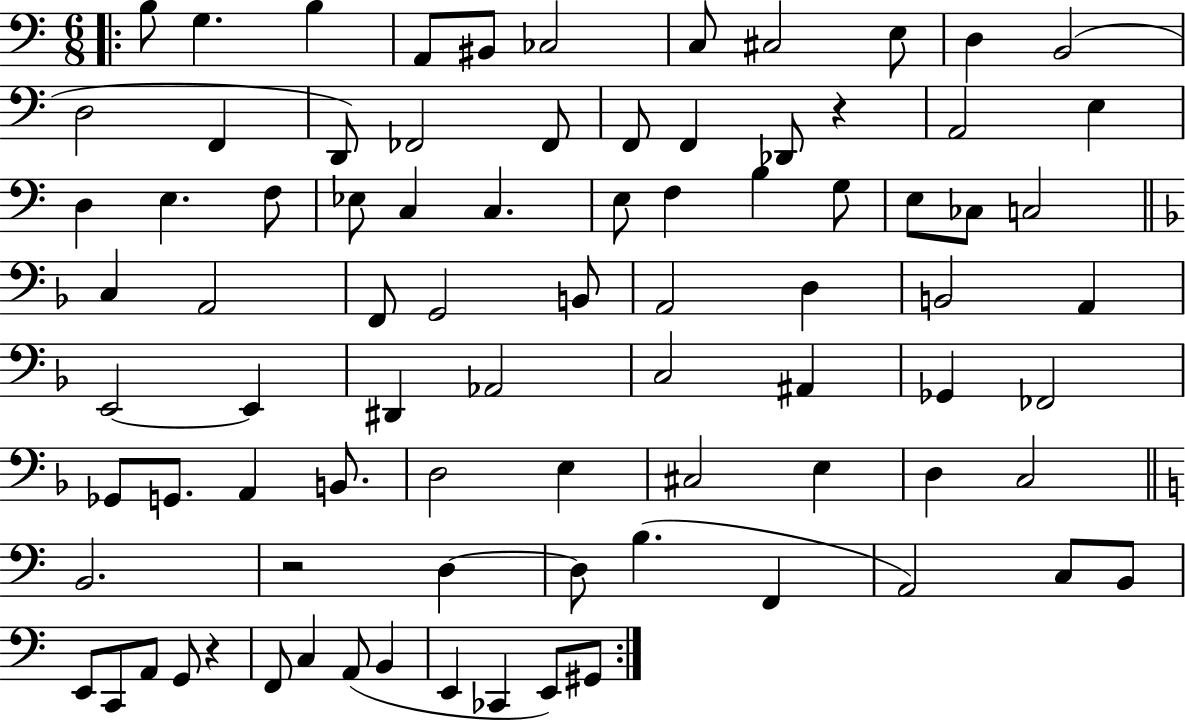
B3/e G3/q. B3/q A2/e B#2/e Cb3/h C3/e C#3/h E3/e D3/q B2/h D3/h F2/q D2/e Fb2/h Fb2/e F2/e F2/q Db2/e R/q A2/h E3/q D3/q E3/q. F3/e Eb3/e C3/q C3/q. E3/e F3/q B3/q G3/e E3/e Cb3/e C3/h C3/q A2/h F2/e G2/h B2/e A2/h D3/q B2/h A2/q E2/h E2/q D#2/q Ab2/h C3/h A#2/q Gb2/q Fb2/h Gb2/e G2/e. A2/q B2/e. D3/h E3/q C#3/h E3/q D3/q C3/h B2/h. R/h D3/q D3/e B3/q. F2/q A2/h C3/e B2/e E2/e C2/e A2/e G2/e R/q F2/e C3/q A2/e B2/q E2/q Cb2/q E2/e G#2/e